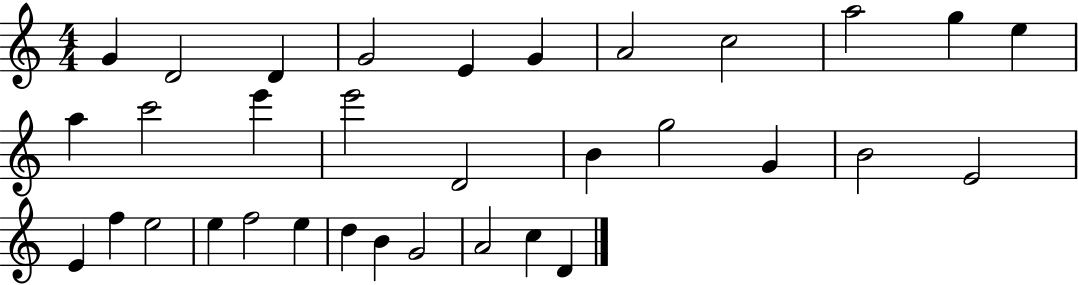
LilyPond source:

{
  \clef treble
  \numericTimeSignature
  \time 4/4
  \key c \major
  g'4 d'2 d'4 | g'2 e'4 g'4 | a'2 c''2 | a''2 g''4 e''4 | \break a''4 c'''2 e'''4 | e'''2 d'2 | b'4 g''2 g'4 | b'2 e'2 | \break e'4 f''4 e''2 | e''4 f''2 e''4 | d''4 b'4 g'2 | a'2 c''4 d'4 | \break \bar "|."
}